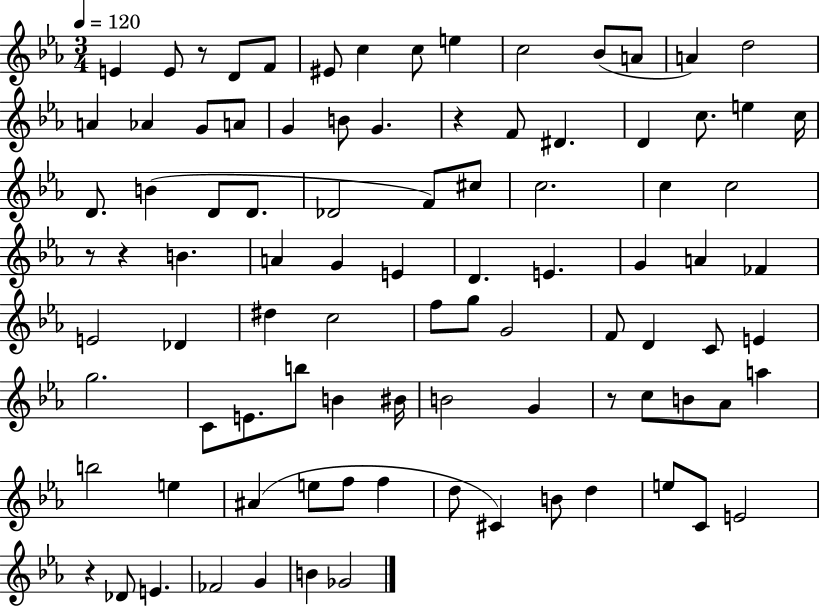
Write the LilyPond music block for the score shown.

{
  \clef treble
  \numericTimeSignature
  \time 3/4
  \key ees \major
  \tempo 4 = 120
  e'4 e'8 r8 d'8 f'8 | eis'8 c''4 c''8 e''4 | c''2 bes'8( a'8 | a'4) d''2 | \break a'4 aes'4 g'8 a'8 | g'4 b'8 g'4. | r4 f'8 dis'4. | d'4 c''8. e''4 c''16 | \break d'8. b'4( d'8 d'8. | des'2 f'8) cis''8 | c''2. | c''4 c''2 | \break r8 r4 b'4. | a'4 g'4 e'4 | d'4. e'4. | g'4 a'4 fes'4 | \break e'2 des'4 | dis''4 c''2 | f''8 g''8 g'2 | f'8 d'4 c'8 e'4 | \break g''2. | c'8 e'8. b''8 b'4 bis'16 | b'2 g'4 | r8 c''8 b'8 aes'8 a''4 | \break b''2 e''4 | ais'4( e''8 f''8 f''4 | d''8 cis'4) b'8 d''4 | e''8 c'8 e'2 | \break r4 des'8 e'4. | fes'2 g'4 | b'4 ges'2 | \bar "|."
}